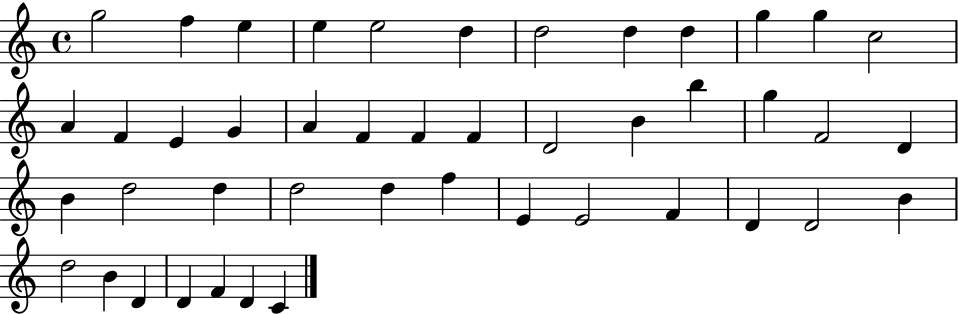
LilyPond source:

{
  \clef treble
  \time 4/4
  \defaultTimeSignature
  \key c \major
  g''2 f''4 e''4 | e''4 e''2 d''4 | d''2 d''4 d''4 | g''4 g''4 c''2 | \break a'4 f'4 e'4 g'4 | a'4 f'4 f'4 f'4 | d'2 b'4 b''4 | g''4 f'2 d'4 | \break b'4 d''2 d''4 | d''2 d''4 f''4 | e'4 e'2 f'4 | d'4 d'2 b'4 | \break d''2 b'4 d'4 | d'4 f'4 d'4 c'4 | \bar "|."
}